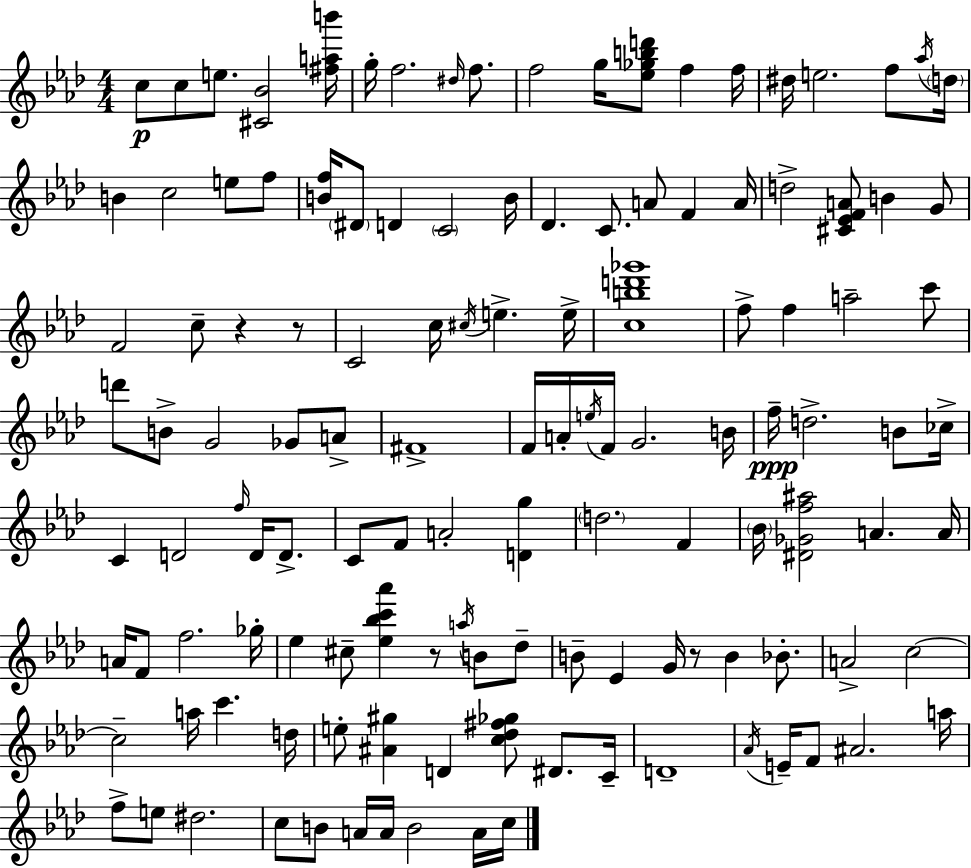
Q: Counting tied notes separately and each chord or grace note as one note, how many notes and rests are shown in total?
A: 127